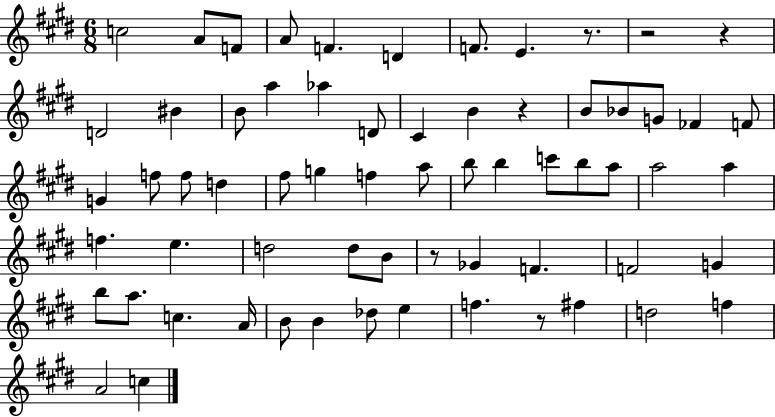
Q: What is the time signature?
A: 6/8